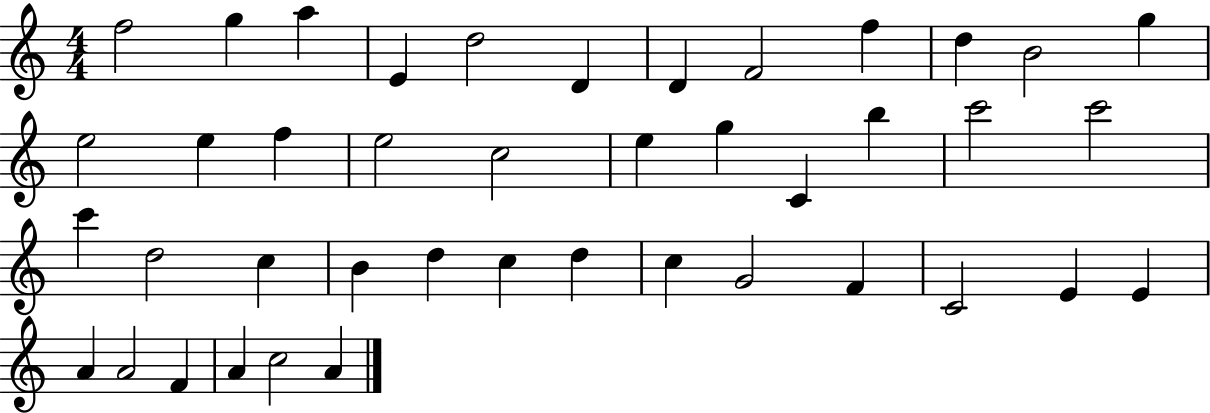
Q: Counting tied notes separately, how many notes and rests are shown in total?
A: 42